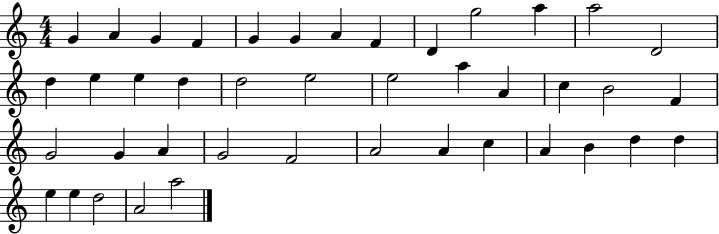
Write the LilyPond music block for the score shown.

{
  \clef treble
  \numericTimeSignature
  \time 4/4
  \key c \major
  g'4 a'4 g'4 f'4 | g'4 g'4 a'4 f'4 | d'4 g''2 a''4 | a''2 d'2 | \break d''4 e''4 e''4 d''4 | d''2 e''2 | e''2 a''4 a'4 | c''4 b'2 f'4 | \break g'2 g'4 a'4 | g'2 f'2 | a'2 a'4 c''4 | a'4 b'4 d''4 d''4 | \break e''4 e''4 d''2 | a'2 a''2 | \bar "|."
}